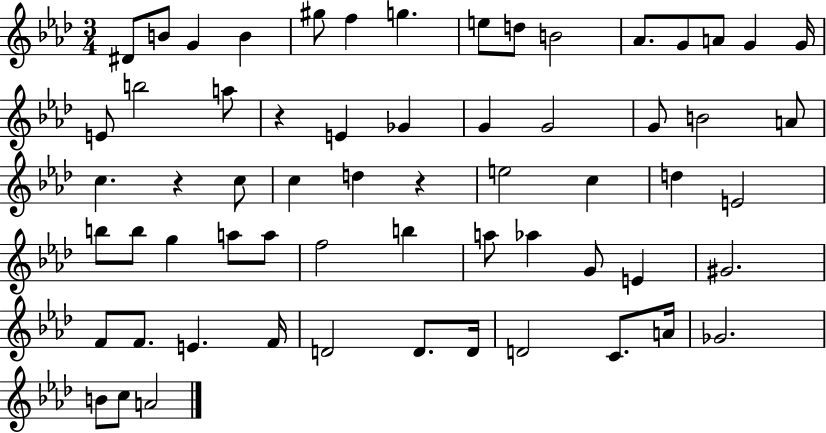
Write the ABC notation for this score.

X:1
T:
M:3/4
L:1/8
K:Ab
^D =B G2 =B2 | ^g f2 =g3 | =e =d =B4 | A3/2 G =A G2 G/2 |
=E =b4 =a | z2 =E2 _G2 | G2 G4 | G =B4 =A |
c3 z2 c | c2 =d2 z2 | =e4 c2 | =d2 =E4 |
=b =b g2 =a =a | f4 =b2 | =a _a2 G =E2 | ^G6 |
F F3/2 =E3 F/2 | =D4 =D3/2 =D/2 | =D4 C3/2 =A/2 | _G6 |
=B c =A4 |]